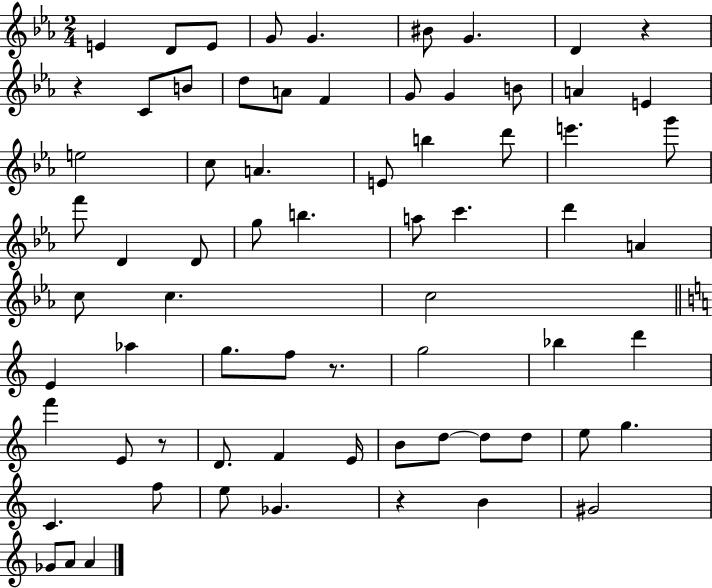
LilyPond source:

{
  \clef treble
  \numericTimeSignature
  \time 2/4
  \key ees \major
  e'4 d'8 e'8 | g'8 g'4. | bis'8 g'4. | d'4 r4 | \break r4 c'8 b'8 | d''8 a'8 f'4 | g'8 g'4 b'8 | a'4 e'4 | \break e''2 | c''8 a'4. | e'8 b''4 d'''8 | e'''4. g'''8 | \break f'''8 d'4 d'8 | g''8 b''4. | a''8 c'''4. | d'''4 a'4 | \break c''8 c''4. | c''2 | \bar "||" \break \key a \minor e'4 aes''4 | g''8. f''8 r8. | g''2 | bes''4 d'''4 | \break f'''4 e'8 r8 | d'8. f'4 e'16 | b'8 d''8~ d''8 d''8 | e''8 g''4. | \break c'4. f''8 | e''8 ges'4. | r4 b'4 | gis'2 | \break ges'8 a'8 a'4 | \bar "|."
}